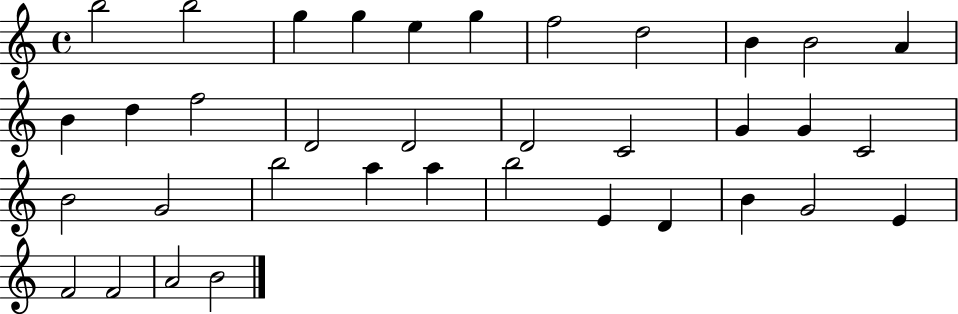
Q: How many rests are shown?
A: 0